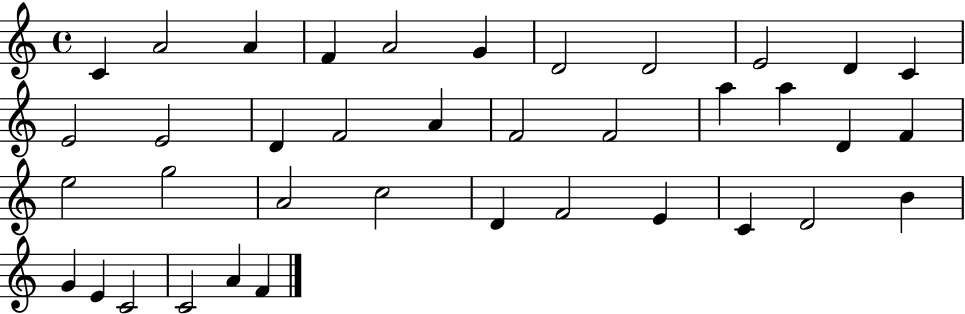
{
  \clef treble
  \time 4/4
  \defaultTimeSignature
  \key c \major
  c'4 a'2 a'4 | f'4 a'2 g'4 | d'2 d'2 | e'2 d'4 c'4 | \break e'2 e'2 | d'4 f'2 a'4 | f'2 f'2 | a''4 a''4 d'4 f'4 | \break e''2 g''2 | a'2 c''2 | d'4 f'2 e'4 | c'4 d'2 b'4 | \break g'4 e'4 c'2 | c'2 a'4 f'4 | \bar "|."
}